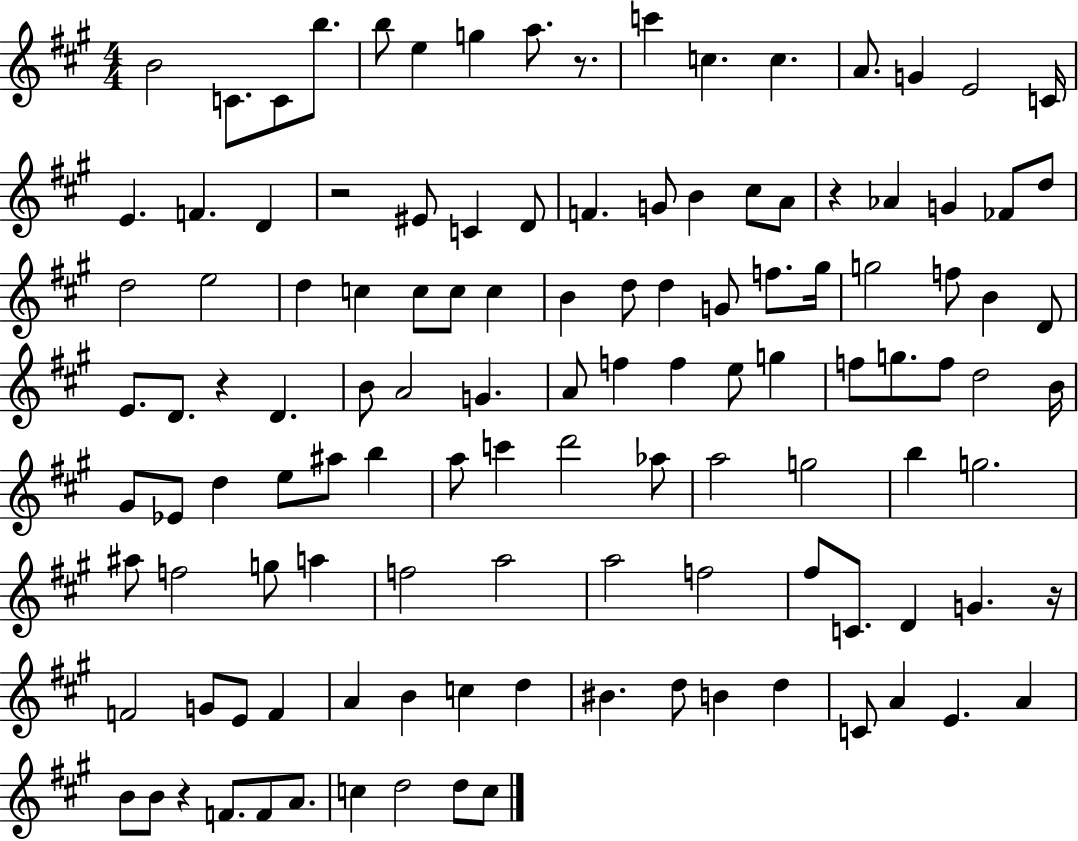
B4/h C4/e. C4/e B5/e. B5/e E5/q G5/q A5/e. R/e. C6/q C5/q. C5/q. A4/e. G4/q E4/h C4/s E4/q. F4/q. D4/q R/h E#4/e C4/q D4/e F4/q. G4/e B4/q C#5/e A4/e R/q Ab4/q G4/q Fb4/e D5/e D5/h E5/h D5/q C5/q C5/e C5/e C5/q B4/q D5/e D5/q G4/e F5/e. G#5/s G5/h F5/e B4/q D4/e E4/e. D4/e. R/q D4/q. B4/e A4/h G4/q. A4/e F5/q F5/q E5/e G5/q F5/e G5/e. F5/e D5/h B4/s G#4/e Eb4/e D5/q E5/e A#5/e B5/q A5/e C6/q D6/h Ab5/e A5/h G5/h B5/q G5/h. A#5/e F5/h G5/e A5/q F5/h A5/h A5/h F5/h F#5/e C4/e. D4/q G4/q. R/s F4/h G4/e E4/e F4/q A4/q B4/q C5/q D5/q B#4/q. D5/e B4/q D5/q C4/e A4/q E4/q. A4/q B4/e B4/e R/q F4/e. F4/e A4/e. C5/q D5/h D5/e C5/e